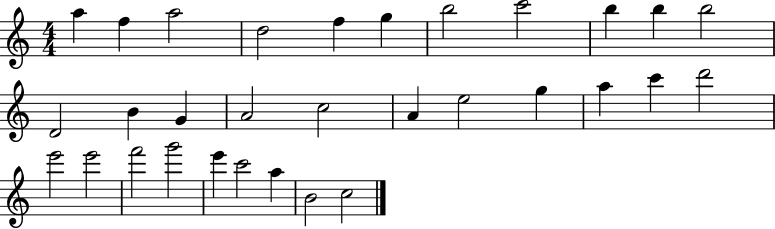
{
  \clef treble
  \numericTimeSignature
  \time 4/4
  \key c \major
  a''4 f''4 a''2 | d''2 f''4 g''4 | b''2 c'''2 | b''4 b''4 b''2 | \break d'2 b'4 g'4 | a'2 c''2 | a'4 e''2 g''4 | a''4 c'''4 d'''2 | \break e'''2 e'''2 | f'''2 g'''2 | e'''4 c'''2 a''4 | b'2 c''2 | \break \bar "|."
}